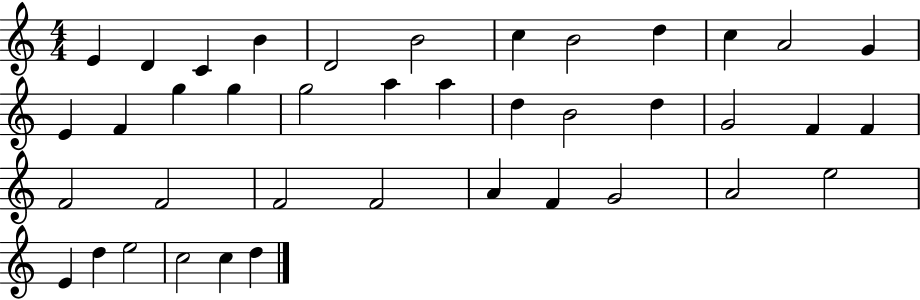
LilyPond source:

{
  \clef treble
  \numericTimeSignature
  \time 4/4
  \key c \major
  e'4 d'4 c'4 b'4 | d'2 b'2 | c''4 b'2 d''4 | c''4 a'2 g'4 | \break e'4 f'4 g''4 g''4 | g''2 a''4 a''4 | d''4 b'2 d''4 | g'2 f'4 f'4 | \break f'2 f'2 | f'2 f'2 | a'4 f'4 g'2 | a'2 e''2 | \break e'4 d''4 e''2 | c''2 c''4 d''4 | \bar "|."
}